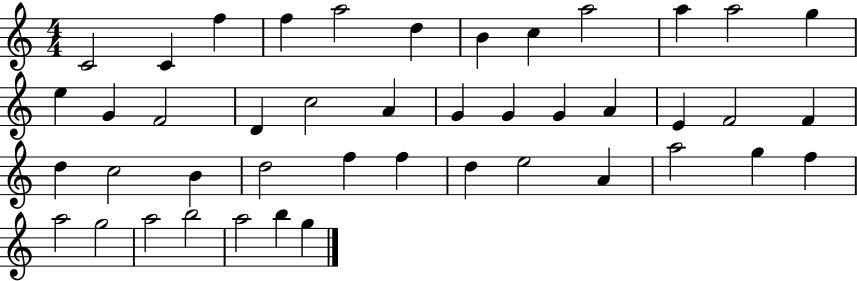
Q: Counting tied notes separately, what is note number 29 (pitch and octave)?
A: D5